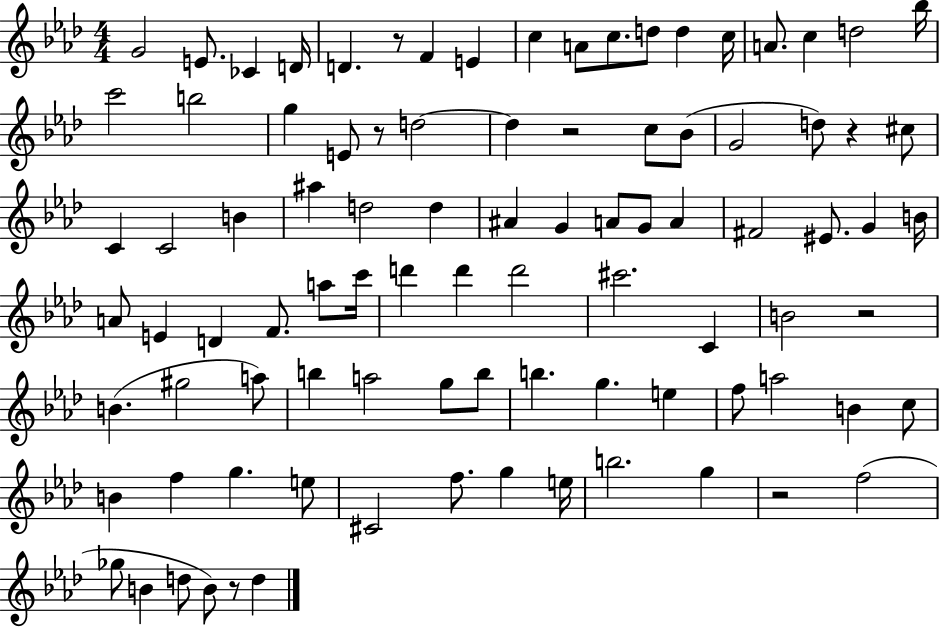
{
  \clef treble
  \numericTimeSignature
  \time 4/4
  \key aes \major
  g'2 e'8. ces'4 d'16 | d'4. r8 f'4 e'4 | c''4 a'8 c''8. d''8 d''4 c''16 | a'8. c''4 d''2 bes''16 | \break c'''2 b''2 | g''4 e'8 r8 d''2~ | d''4 r2 c''8 bes'8( | g'2 d''8) r4 cis''8 | \break c'4 c'2 b'4 | ais''4 d''2 d''4 | ais'4 g'4 a'8 g'8 a'4 | fis'2 eis'8. g'4 b'16 | \break a'8 e'4 d'4 f'8. a''8 c'''16 | d'''4 d'''4 d'''2 | cis'''2. c'4 | b'2 r2 | \break b'4.( gis''2 a''8) | b''4 a''2 g''8 b''8 | b''4. g''4. e''4 | f''8 a''2 b'4 c''8 | \break b'4 f''4 g''4. e''8 | cis'2 f''8. g''4 e''16 | b''2. g''4 | r2 f''2( | \break ges''8 b'4 d''8 b'8) r8 d''4 | \bar "|."
}